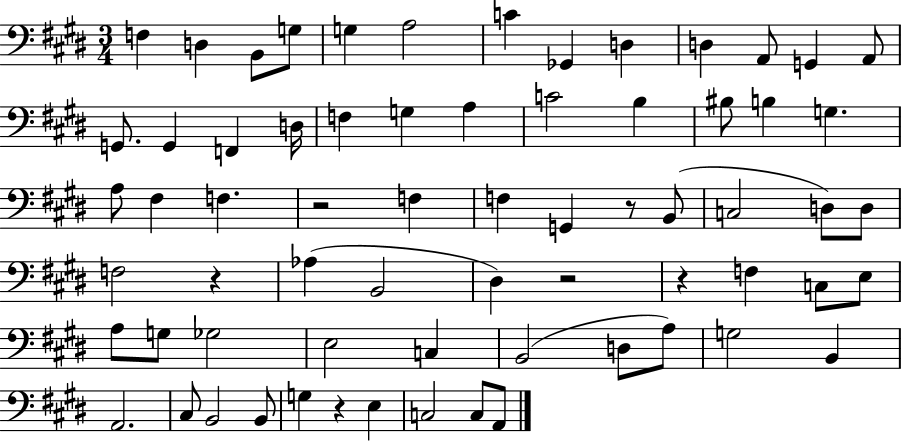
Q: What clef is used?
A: bass